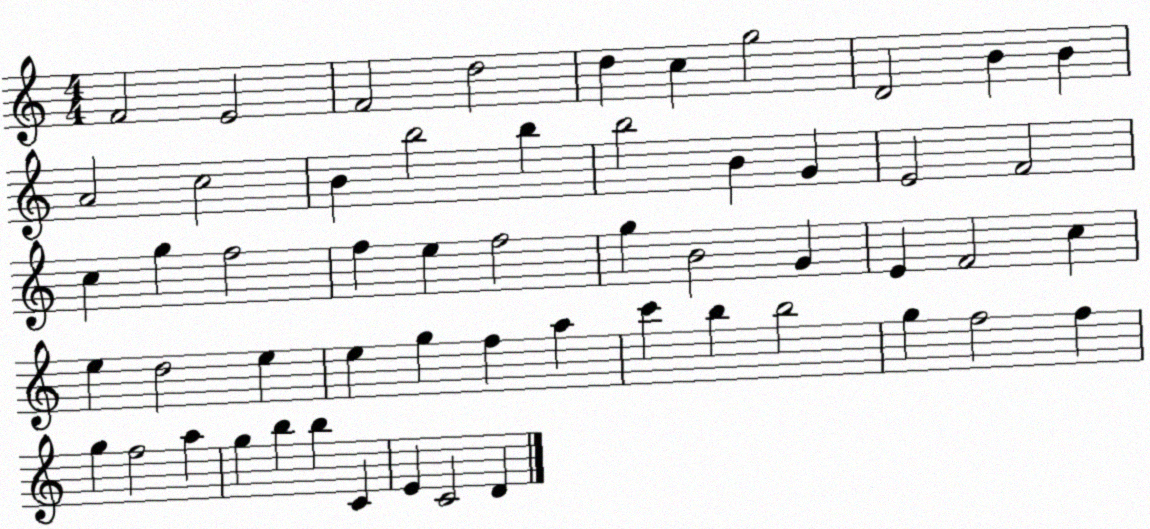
X:1
T:
M:4/4
L:1/8
K:C
F4 E4 | F4 d4 | d2 c2 g4 | D4 B2 B2 |
A4 c4 | B2 b4 b2 | b4 B2 G2 | E4 F4 |
c2 g2 f4 | f2 e2 f4 | g2 B4 G2 | E2 F4 c2 |
e2 d4 e2 | e2 g2 f2 a2 | c'2 b2 b4 | g2 f4 f2 |
g2 f4 a2 | g2 b2 b2 C2 | E2 C4 D2 |]